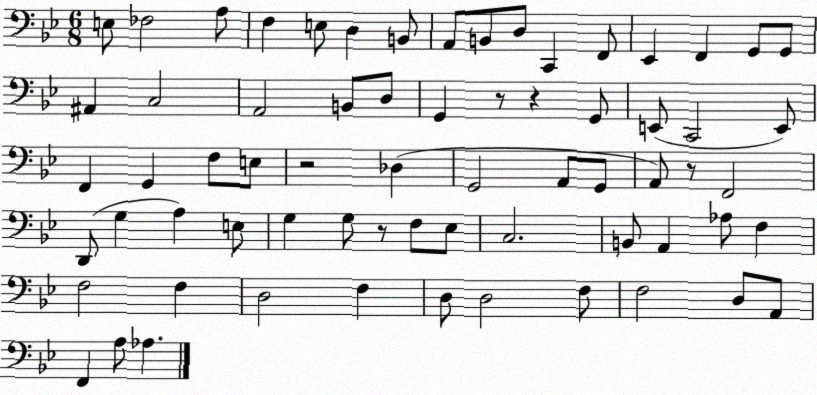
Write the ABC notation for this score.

X:1
T:
M:6/8
L:1/8
K:Bb clef=bass
=E, _F,4 A, | F,2 =E, D,2 =B,, | A,, =B,, D, C,,2 F,, | E,,2 F,,2 G,, G,, |
^A,,2 C,4 | A,,4 =B,, D, | G,,2 z z2 G,, | (=E,, C,,4 =E,,) |
F,,2 G,,2 F, =E, | z4 (_D,2 | G,,4 A,, G,, | A,,) z F,,4 |
(D,, G,2 A,2) =E, | G,2 G, z F, E, | C,6 | =B,, A,,2 _A, F,2 |
F,4 F,2 | D,4 F,2 | D, D,4 F, | F,4 D, A,, |
F,,2 A, _A,3 |]